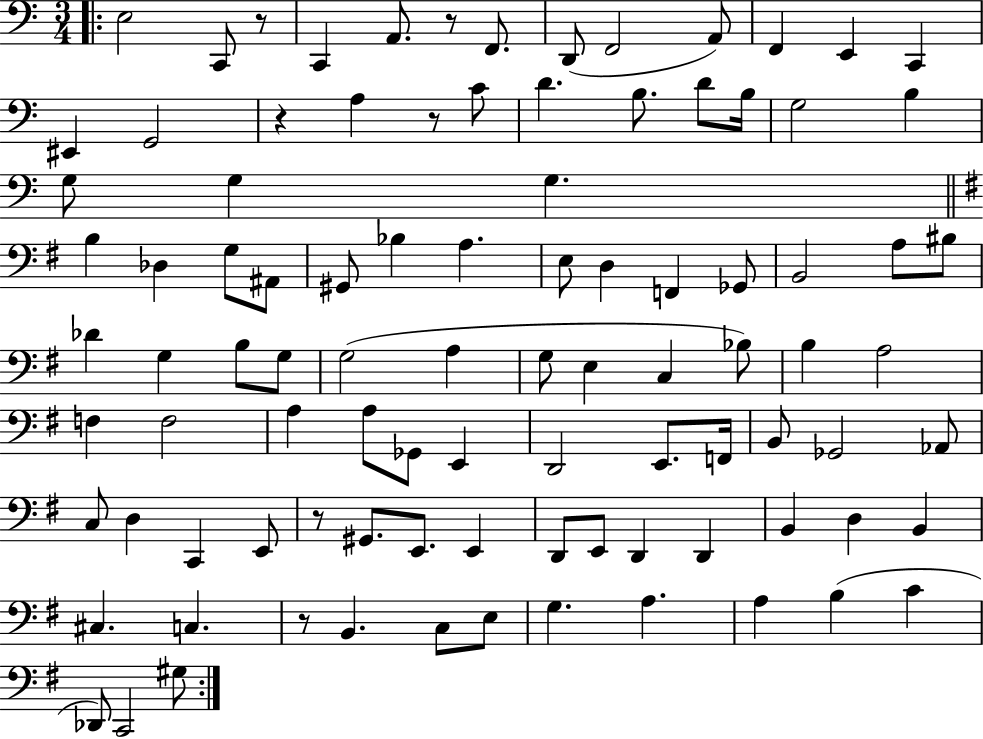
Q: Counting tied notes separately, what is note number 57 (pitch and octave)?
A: D2